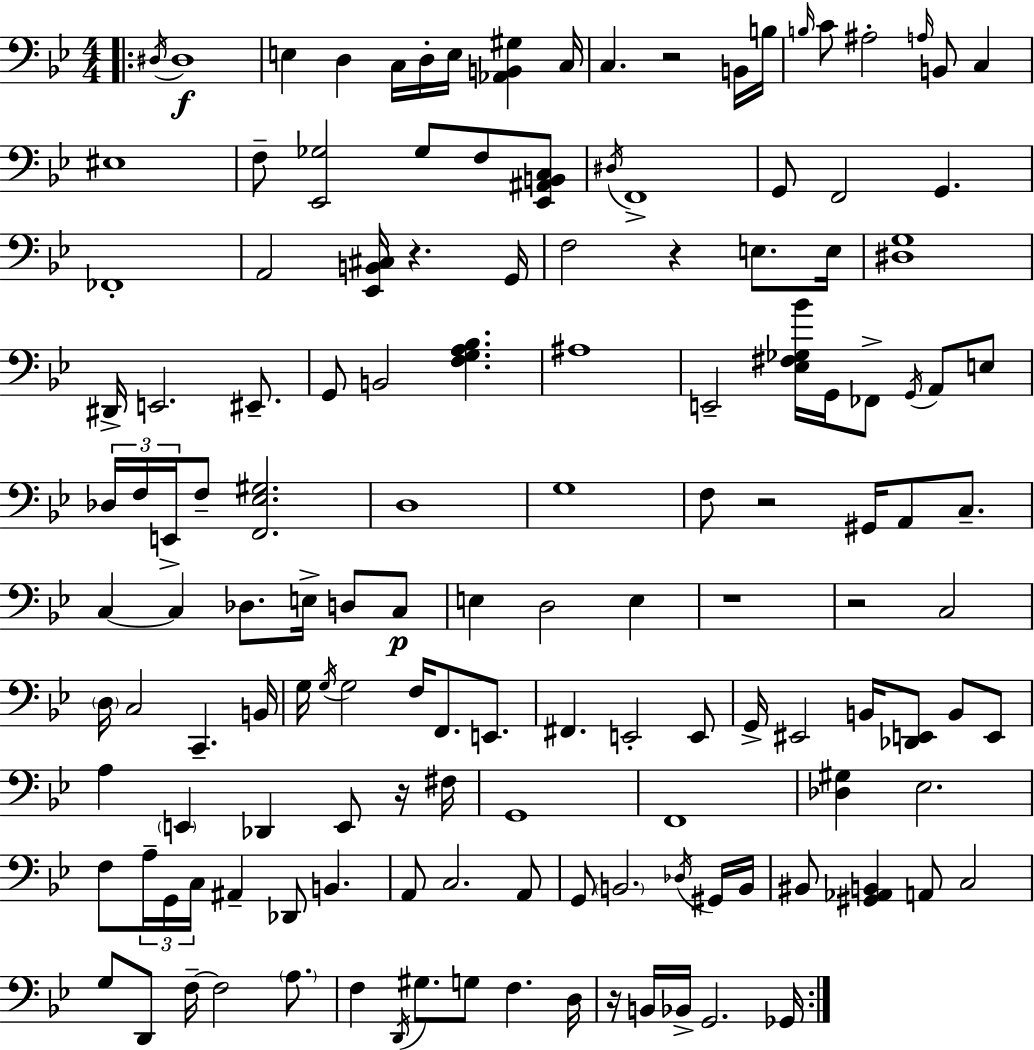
{D#3/s} D#3/w E3/q D3/q C3/s D3/s E3/s [Ab2,B2,G#3]/q C3/s C3/q. R/h B2/s B3/s {B3/s} C4/e A#3/h {A3/s} B2/e C3/q E#3/w F3/e [Eb2,Gb3]/h Gb3/e F3/e [Eb2,A#2,B2,C3]/e {D#3/s} F2/w G2/e F2/h G2/q. Fb2/w A2/h [Eb2,B2,C#3]/s R/q. G2/s F3/h R/q E3/e. E3/s [D#3,G3]/w D#2/s E2/h. E#2/e. G2/e B2/h [F3,G3,A3,Bb3]/q. A#3/w E2/h [Eb3,F#3,Gb3,Bb4]/s G2/s Fb2/e {G2/s} A2/e E3/e 3(Db3/s F3/s E2/s) F3/e [F2,Eb3,G#3]/h. D3/w G3/w F3/e R/h G#2/s A2/e C3/e. C3/q C3/q Db3/e. E3/s D3/e C3/e E3/q D3/h E3/q R/w R/h C3/h D3/s C3/h C2/q. B2/s G3/s {G3/s} G3/h F3/s F2/e. E2/e. F#2/q. E2/h E2/e G2/s E#2/h B2/s [Db2,E2]/e B2/e E2/e A3/q E2/q Db2/q E2/e R/s F#3/s G2/w F2/w [Db3,G#3]/q Eb3/h. F3/e 3(A3/s G2/s C3/s) A#2/q Db2/e B2/q. A2/e C3/h. A2/e G2/e B2/h. {Db3/s} G#2/s B2/s B#2/e [G#2,Ab2,B2]/q A2/e C3/h G3/e D2/e F3/s F3/h A3/e. F3/q {D2/s} G#3/e. G3/e F3/q. D3/s R/s B2/s Bb2/s G2/h. Gb2/s